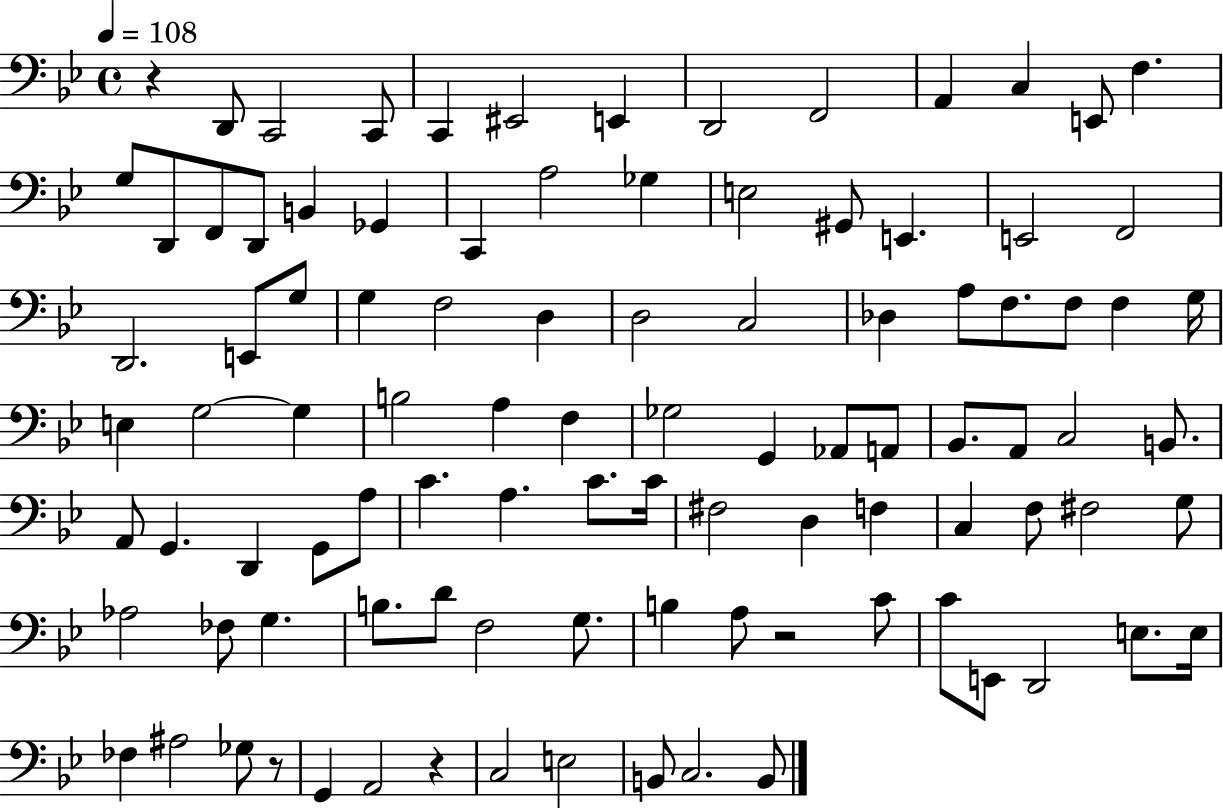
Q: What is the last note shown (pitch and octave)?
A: B2